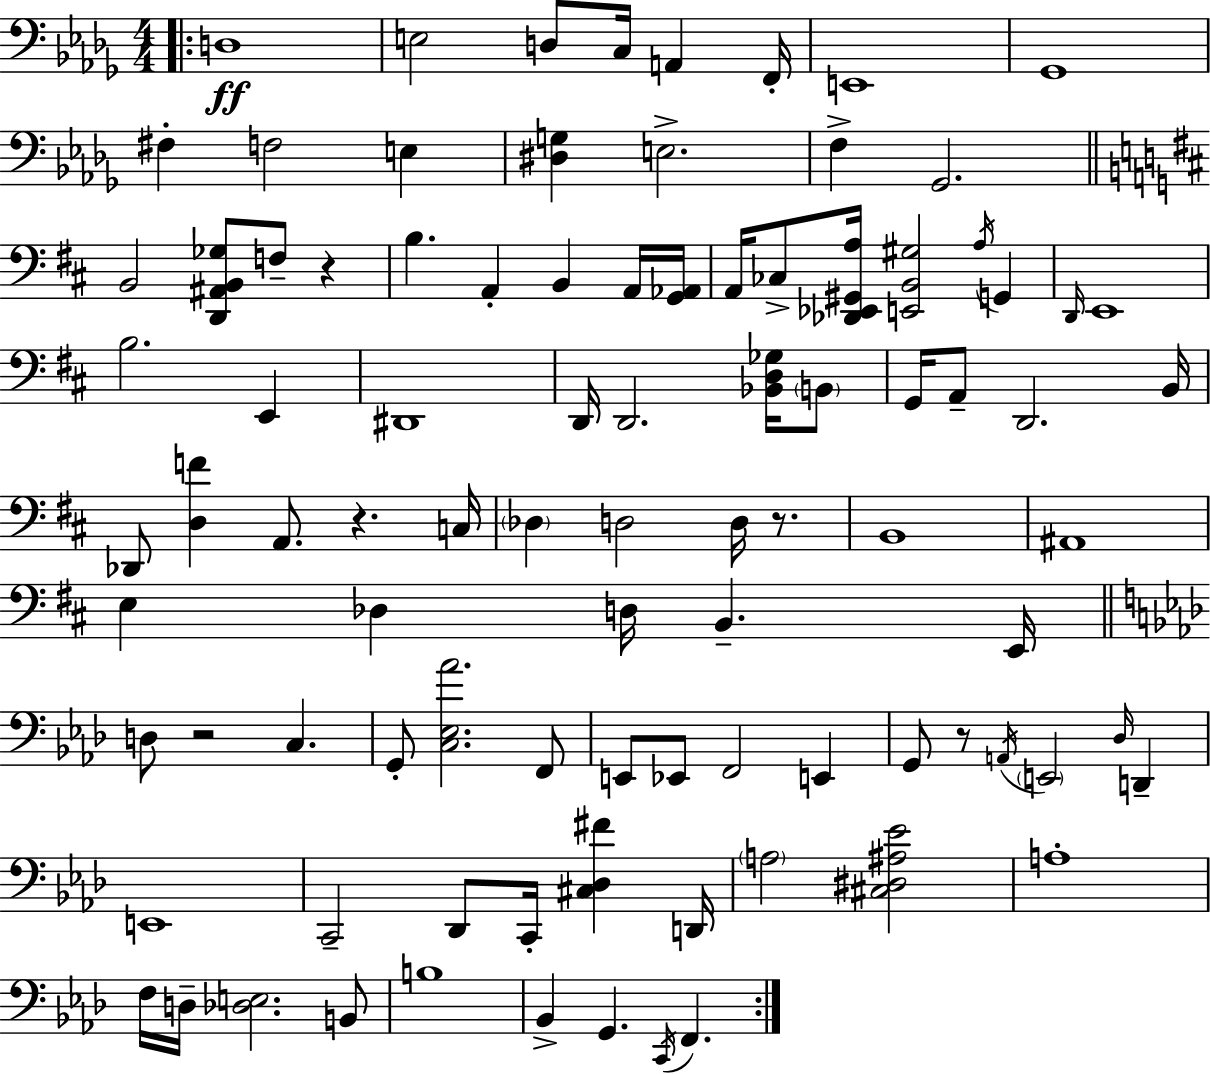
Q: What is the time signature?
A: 4/4